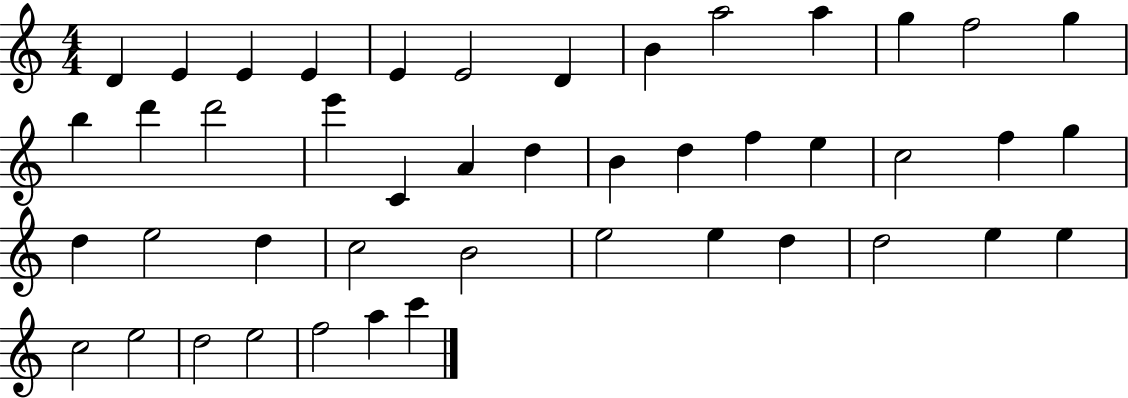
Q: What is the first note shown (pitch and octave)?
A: D4